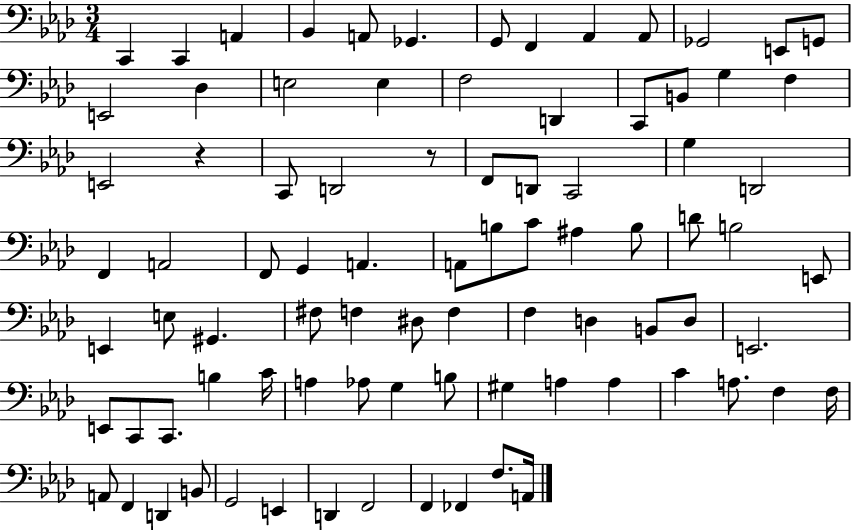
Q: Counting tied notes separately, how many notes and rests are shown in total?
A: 86